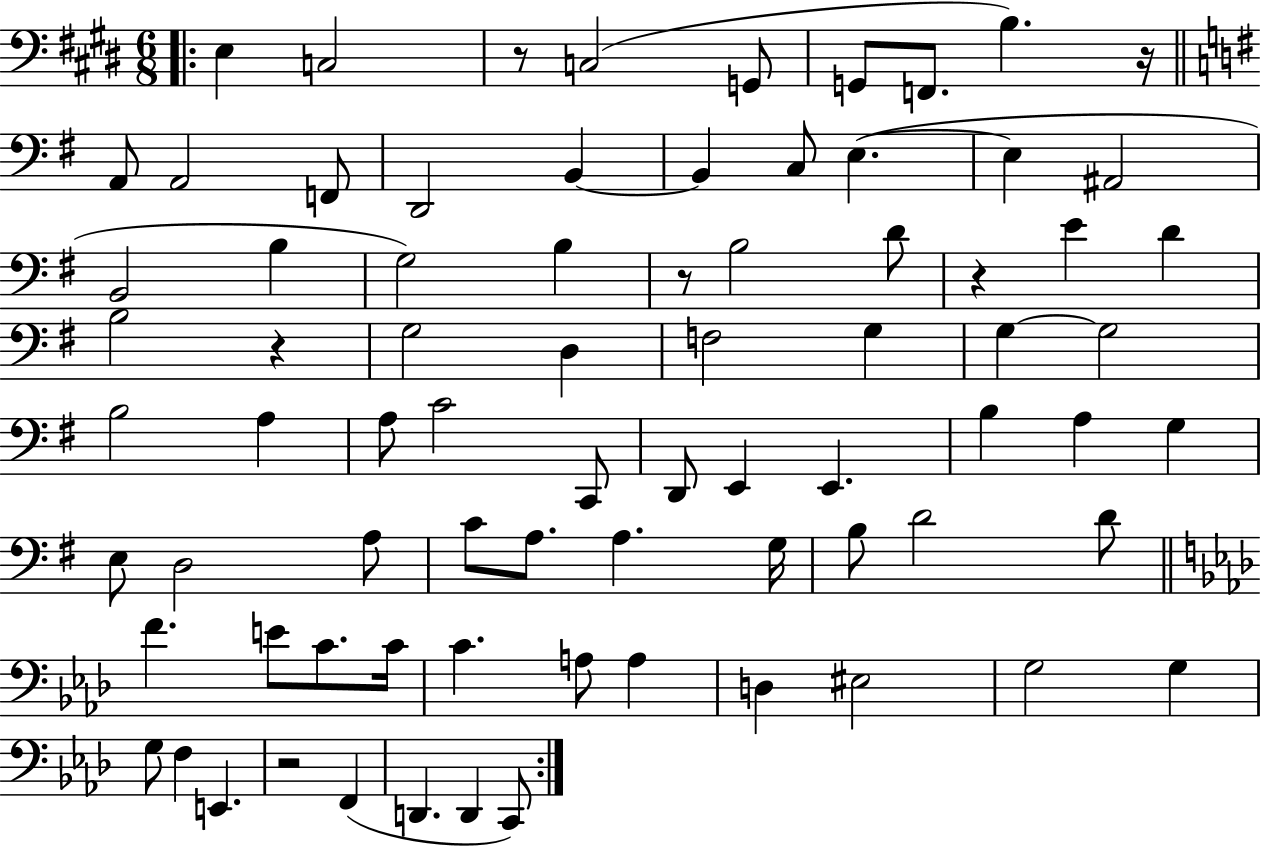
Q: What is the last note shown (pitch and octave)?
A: C2